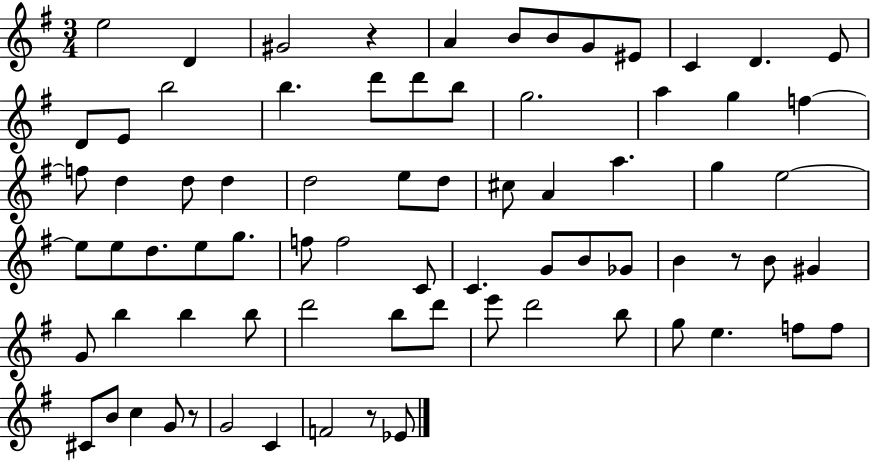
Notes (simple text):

E5/h D4/q G#4/h R/q A4/q B4/e B4/e G4/e E#4/e C4/q D4/q. E4/e D4/e E4/e B5/h B5/q. D6/e D6/e B5/e G5/h. A5/q G5/q F5/q F5/e D5/q D5/e D5/q D5/h E5/e D5/e C#5/e A4/q A5/q. G5/q E5/h E5/e E5/e D5/e. E5/e G5/e. F5/e F5/h C4/e C4/q. G4/e B4/e Gb4/e B4/q R/e B4/e G#4/q G4/e B5/q B5/q B5/e D6/h B5/e D6/e E6/e D6/h B5/e G5/e E5/q. F5/e F5/e C#4/e B4/e C5/q G4/e R/e G4/h C4/q F4/h R/e Eb4/e